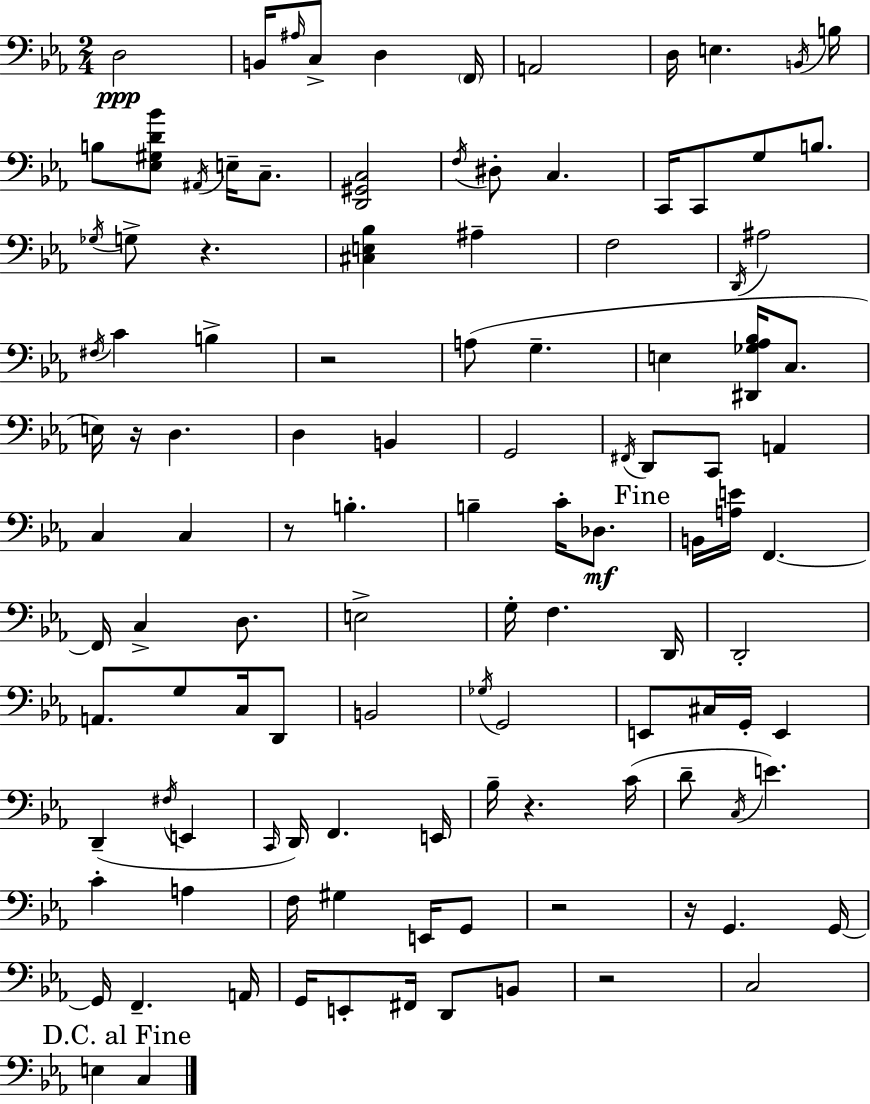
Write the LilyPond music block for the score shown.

{
  \clef bass
  \numericTimeSignature
  \time 2/4
  \key c \minor
  d2\ppp | b,16 \grace { ais16 } c8-> d4 \parenthesize f,16 | a,2 | d16 e4. \acciaccatura { b,16 } b16 | \break b8 <ees gis d' bes'>8 \acciaccatura { ais,16 } e16-- c8.-- | <d, gis, c>2 | \acciaccatura { f16 } dis8-. c4. | c,16 c,8 g8 b8. | \break \acciaccatura { ges16 } g8-> r4. | <cis e bes>4 ais4-- | f2 | \acciaccatura { d,16 } ais2 | \break \acciaccatura { fis16 } c'4 b4-> | r2 | a8( g4.-- | e4 <dis, ges aes bes>16 c8. | \break e16) r16 d4. | d4 b,4 | g,2 | \acciaccatura { fis,16 } d,8 c,8 a,4 | \break c4 c4 | r8 b4.-. | b4-- c'16-. des8.\mf | \once \override Score.RehearsalMark.break-visibility = #begin-of-line-invisible \once \override Score.RehearsalMark.self-alignment-X = #RIGHT \mark "Fine" b,16 <a e'>16 f,4.~ | \break f,16 c4-> d8. | e2-> | g16-. f4. d,16 | d,2-. | \break a,8. g8 c16 d,8 | b,2 | \acciaccatura { ges16 } g,2 | e,8 cis16 g,16-. e,4 | \break d,4--( \acciaccatura { fis16 } e,4 | \grace { c,16 } d,16) f,4. e,16 | bes16-- r4. c'16( | d'8-- \acciaccatura { c16 }) e'4. | \break c'4-. a4 | f16 gis4 e,16 g,8 | r2 | r16 g,4. g,16~ | \break g,16 f,4.-- a,16 | g,16 e,8-. fis,16 d,8 b,8 | r2 | c2 | \break e4 c4 | \once \override Score.RehearsalMark.break-visibility = #begin-of-line-invisible \once \override Score.RehearsalMark.self-alignment-X = #RIGHT \mark "D.C. al Fine" \bar "|."
}